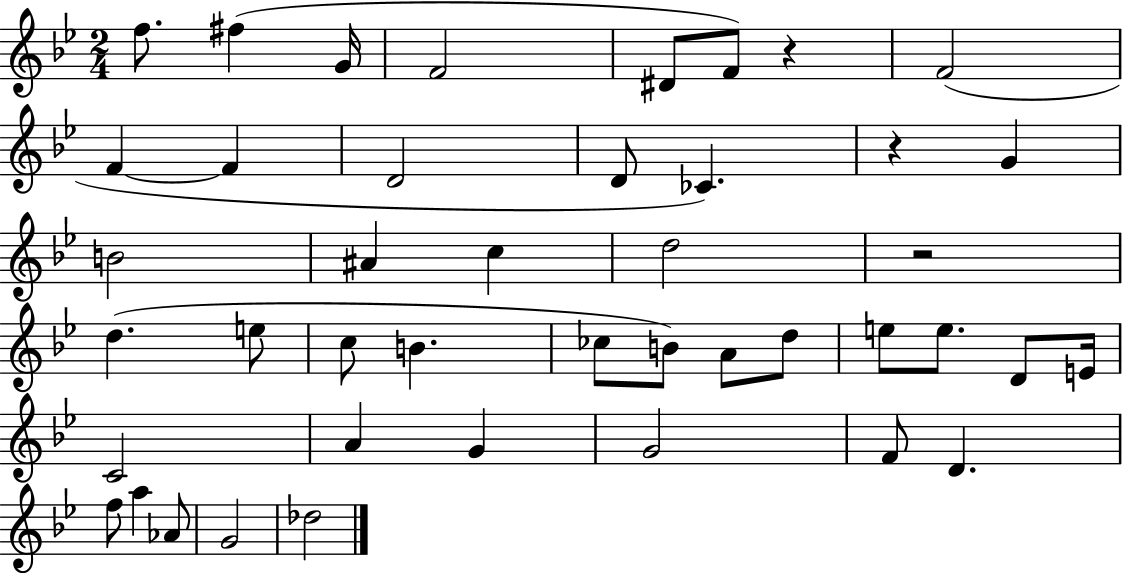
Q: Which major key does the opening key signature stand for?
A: Bb major